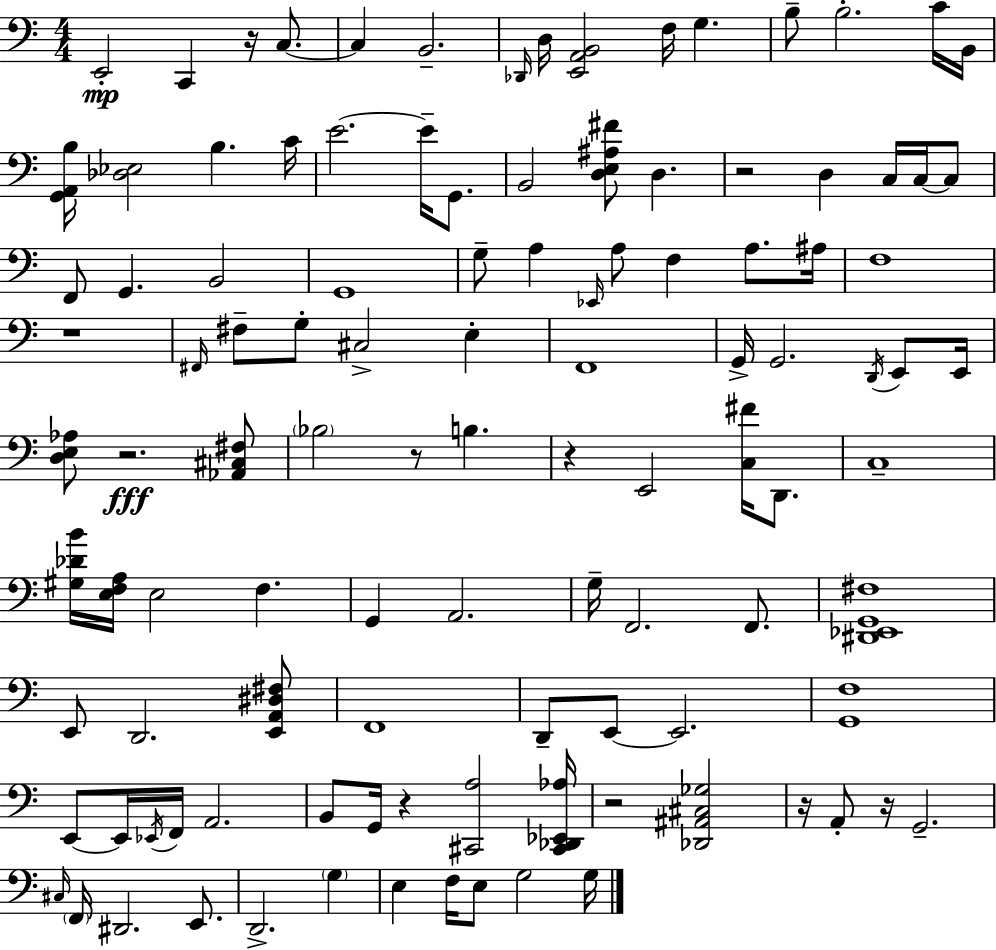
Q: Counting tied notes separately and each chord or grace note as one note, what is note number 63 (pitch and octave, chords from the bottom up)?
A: F3